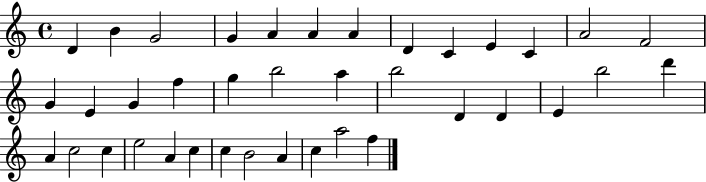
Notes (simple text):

D4/q B4/q G4/h G4/q A4/q A4/q A4/q D4/q C4/q E4/q C4/q A4/h F4/h G4/q E4/q G4/q F5/q G5/q B5/h A5/q B5/h D4/q D4/q E4/q B5/h D6/q A4/q C5/h C5/q E5/h A4/q C5/q C5/q B4/h A4/q C5/q A5/h F5/q